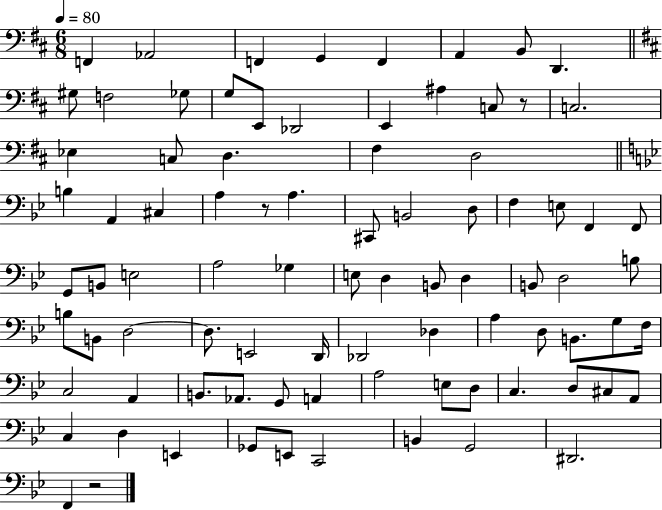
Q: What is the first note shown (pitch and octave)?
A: F2